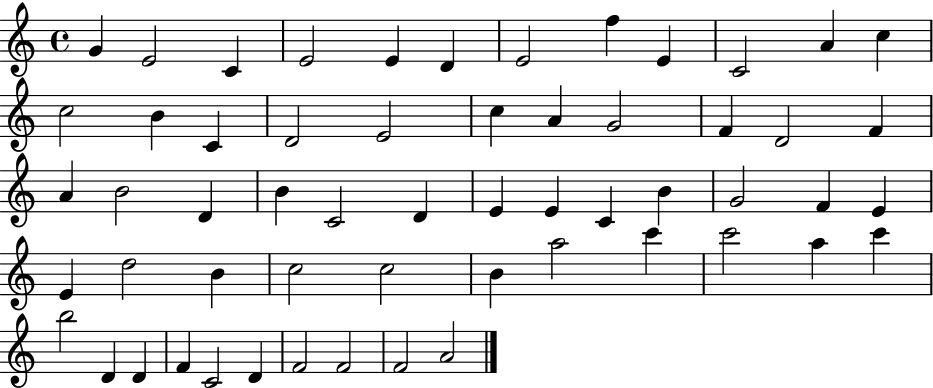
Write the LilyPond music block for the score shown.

{
  \clef treble
  \time 4/4
  \defaultTimeSignature
  \key c \major
  g'4 e'2 c'4 | e'2 e'4 d'4 | e'2 f''4 e'4 | c'2 a'4 c''4 | \break c''2 b'4 c'4 | d'2 e'2 | c''4 a'4 g'2 | f'4 d'2 f'4 | \break a'4 b'2 d'4 | b'4 c'2 d'4 | e'4 e'4 c'4 b'4 | g'2 f'4 e'4 | \break e'4 d''2 b'4 | c''2 c''2 | b'4 a''2 c'''4 | c'''2 a''4 c'''4 | \break b''2 d'4 d'4 | f'4 c'2 d'4 | f'2 f'2 | f'2 a'2 | \break \bar "|."
}